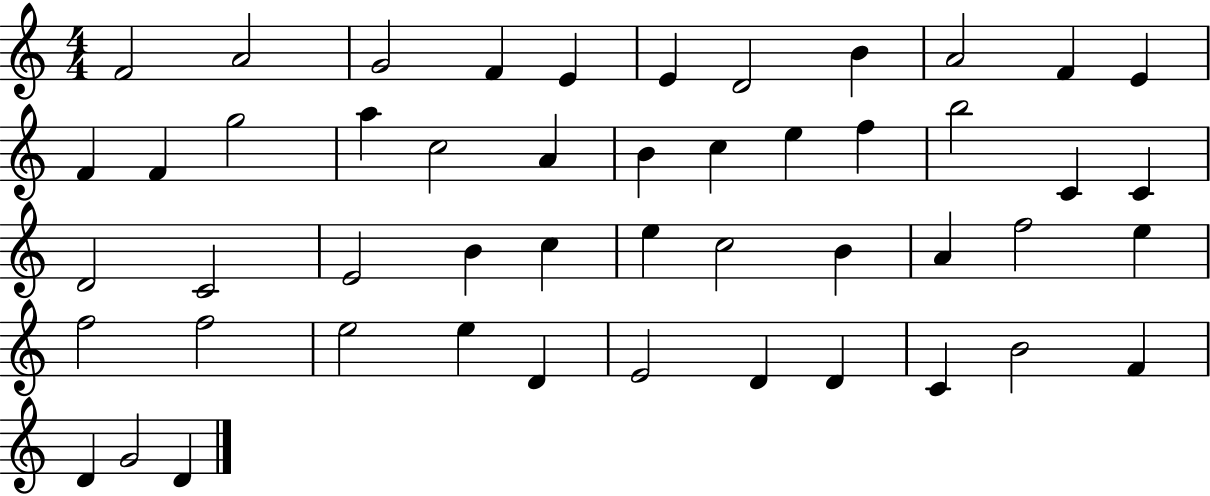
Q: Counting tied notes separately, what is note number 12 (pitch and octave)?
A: F4